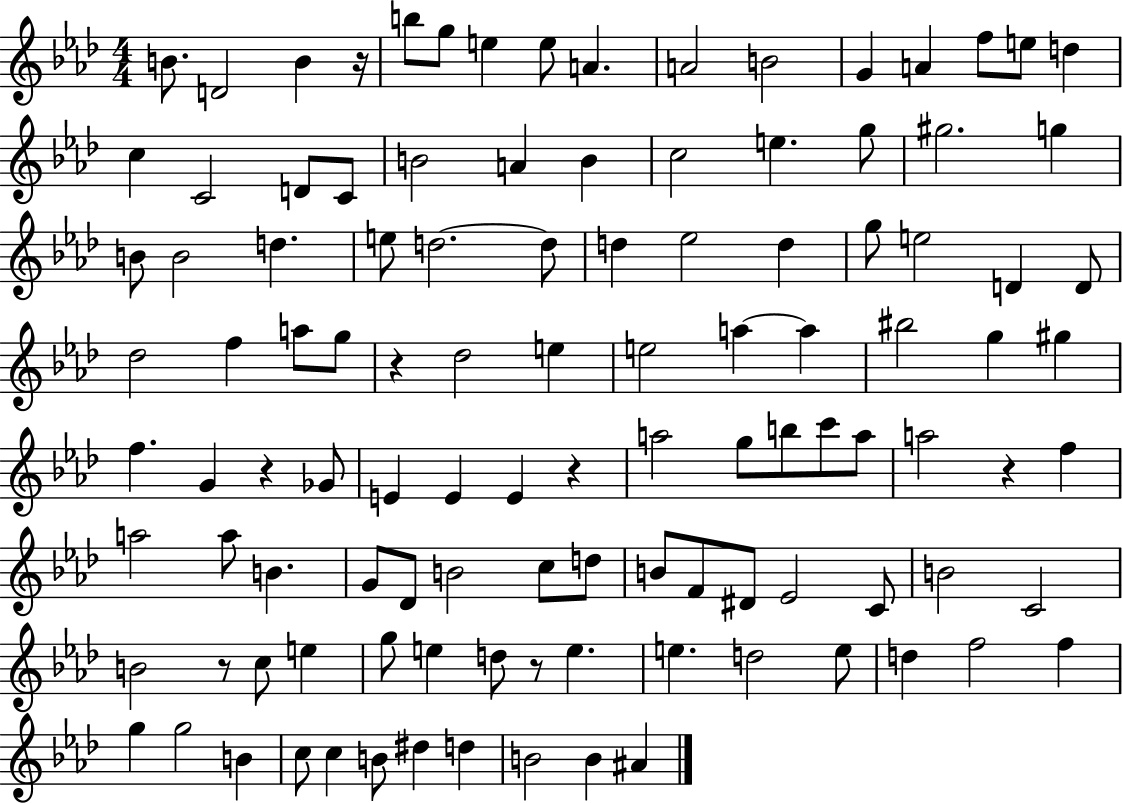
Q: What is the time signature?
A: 4/4